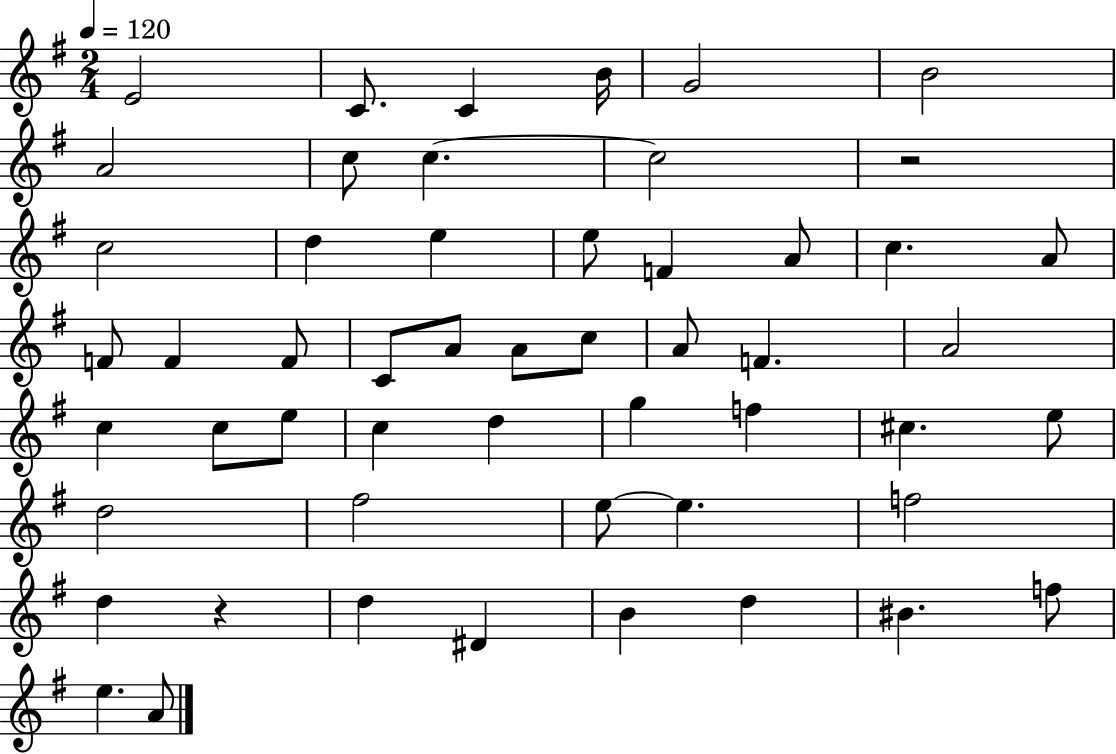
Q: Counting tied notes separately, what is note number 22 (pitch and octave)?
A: C4